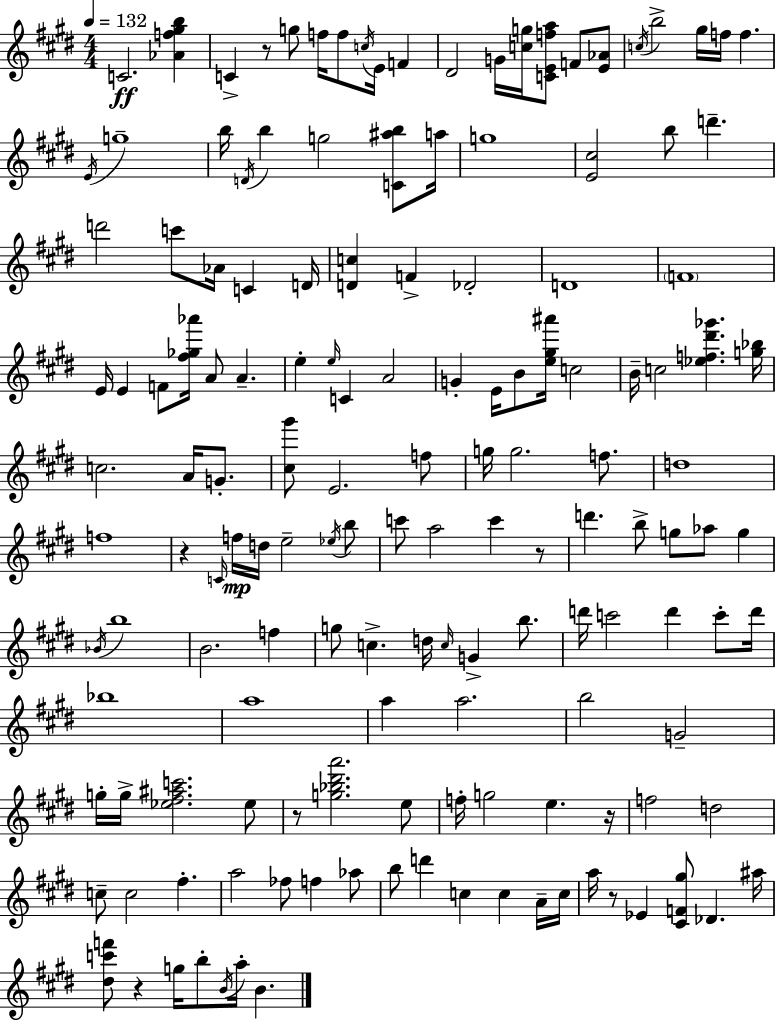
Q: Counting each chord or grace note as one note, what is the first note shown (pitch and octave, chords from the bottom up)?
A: C4